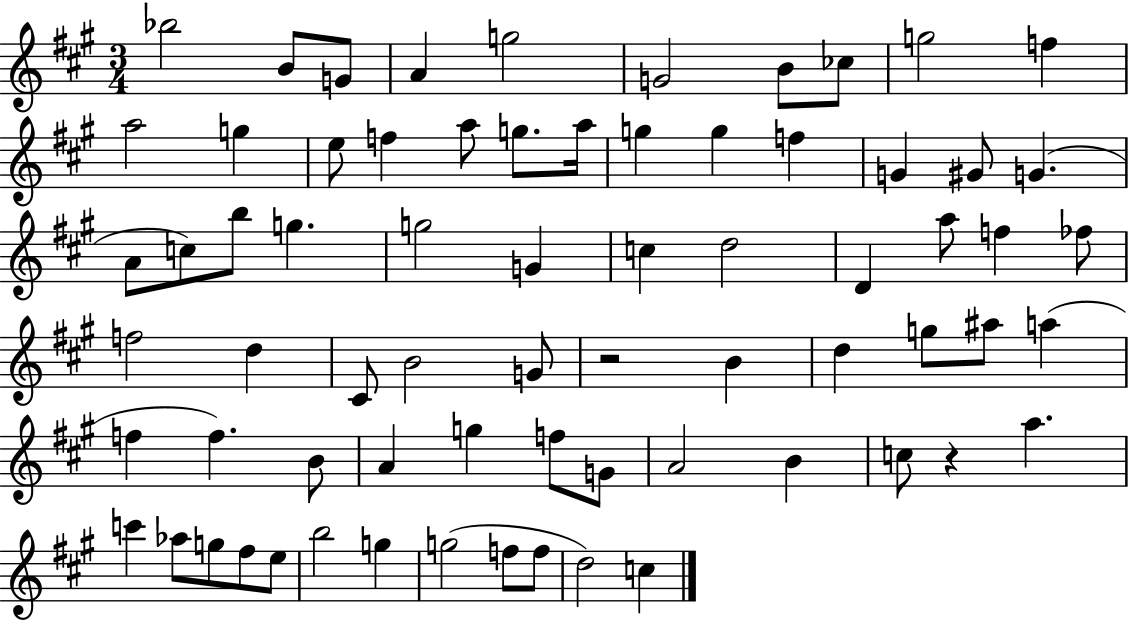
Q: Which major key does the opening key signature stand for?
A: A major